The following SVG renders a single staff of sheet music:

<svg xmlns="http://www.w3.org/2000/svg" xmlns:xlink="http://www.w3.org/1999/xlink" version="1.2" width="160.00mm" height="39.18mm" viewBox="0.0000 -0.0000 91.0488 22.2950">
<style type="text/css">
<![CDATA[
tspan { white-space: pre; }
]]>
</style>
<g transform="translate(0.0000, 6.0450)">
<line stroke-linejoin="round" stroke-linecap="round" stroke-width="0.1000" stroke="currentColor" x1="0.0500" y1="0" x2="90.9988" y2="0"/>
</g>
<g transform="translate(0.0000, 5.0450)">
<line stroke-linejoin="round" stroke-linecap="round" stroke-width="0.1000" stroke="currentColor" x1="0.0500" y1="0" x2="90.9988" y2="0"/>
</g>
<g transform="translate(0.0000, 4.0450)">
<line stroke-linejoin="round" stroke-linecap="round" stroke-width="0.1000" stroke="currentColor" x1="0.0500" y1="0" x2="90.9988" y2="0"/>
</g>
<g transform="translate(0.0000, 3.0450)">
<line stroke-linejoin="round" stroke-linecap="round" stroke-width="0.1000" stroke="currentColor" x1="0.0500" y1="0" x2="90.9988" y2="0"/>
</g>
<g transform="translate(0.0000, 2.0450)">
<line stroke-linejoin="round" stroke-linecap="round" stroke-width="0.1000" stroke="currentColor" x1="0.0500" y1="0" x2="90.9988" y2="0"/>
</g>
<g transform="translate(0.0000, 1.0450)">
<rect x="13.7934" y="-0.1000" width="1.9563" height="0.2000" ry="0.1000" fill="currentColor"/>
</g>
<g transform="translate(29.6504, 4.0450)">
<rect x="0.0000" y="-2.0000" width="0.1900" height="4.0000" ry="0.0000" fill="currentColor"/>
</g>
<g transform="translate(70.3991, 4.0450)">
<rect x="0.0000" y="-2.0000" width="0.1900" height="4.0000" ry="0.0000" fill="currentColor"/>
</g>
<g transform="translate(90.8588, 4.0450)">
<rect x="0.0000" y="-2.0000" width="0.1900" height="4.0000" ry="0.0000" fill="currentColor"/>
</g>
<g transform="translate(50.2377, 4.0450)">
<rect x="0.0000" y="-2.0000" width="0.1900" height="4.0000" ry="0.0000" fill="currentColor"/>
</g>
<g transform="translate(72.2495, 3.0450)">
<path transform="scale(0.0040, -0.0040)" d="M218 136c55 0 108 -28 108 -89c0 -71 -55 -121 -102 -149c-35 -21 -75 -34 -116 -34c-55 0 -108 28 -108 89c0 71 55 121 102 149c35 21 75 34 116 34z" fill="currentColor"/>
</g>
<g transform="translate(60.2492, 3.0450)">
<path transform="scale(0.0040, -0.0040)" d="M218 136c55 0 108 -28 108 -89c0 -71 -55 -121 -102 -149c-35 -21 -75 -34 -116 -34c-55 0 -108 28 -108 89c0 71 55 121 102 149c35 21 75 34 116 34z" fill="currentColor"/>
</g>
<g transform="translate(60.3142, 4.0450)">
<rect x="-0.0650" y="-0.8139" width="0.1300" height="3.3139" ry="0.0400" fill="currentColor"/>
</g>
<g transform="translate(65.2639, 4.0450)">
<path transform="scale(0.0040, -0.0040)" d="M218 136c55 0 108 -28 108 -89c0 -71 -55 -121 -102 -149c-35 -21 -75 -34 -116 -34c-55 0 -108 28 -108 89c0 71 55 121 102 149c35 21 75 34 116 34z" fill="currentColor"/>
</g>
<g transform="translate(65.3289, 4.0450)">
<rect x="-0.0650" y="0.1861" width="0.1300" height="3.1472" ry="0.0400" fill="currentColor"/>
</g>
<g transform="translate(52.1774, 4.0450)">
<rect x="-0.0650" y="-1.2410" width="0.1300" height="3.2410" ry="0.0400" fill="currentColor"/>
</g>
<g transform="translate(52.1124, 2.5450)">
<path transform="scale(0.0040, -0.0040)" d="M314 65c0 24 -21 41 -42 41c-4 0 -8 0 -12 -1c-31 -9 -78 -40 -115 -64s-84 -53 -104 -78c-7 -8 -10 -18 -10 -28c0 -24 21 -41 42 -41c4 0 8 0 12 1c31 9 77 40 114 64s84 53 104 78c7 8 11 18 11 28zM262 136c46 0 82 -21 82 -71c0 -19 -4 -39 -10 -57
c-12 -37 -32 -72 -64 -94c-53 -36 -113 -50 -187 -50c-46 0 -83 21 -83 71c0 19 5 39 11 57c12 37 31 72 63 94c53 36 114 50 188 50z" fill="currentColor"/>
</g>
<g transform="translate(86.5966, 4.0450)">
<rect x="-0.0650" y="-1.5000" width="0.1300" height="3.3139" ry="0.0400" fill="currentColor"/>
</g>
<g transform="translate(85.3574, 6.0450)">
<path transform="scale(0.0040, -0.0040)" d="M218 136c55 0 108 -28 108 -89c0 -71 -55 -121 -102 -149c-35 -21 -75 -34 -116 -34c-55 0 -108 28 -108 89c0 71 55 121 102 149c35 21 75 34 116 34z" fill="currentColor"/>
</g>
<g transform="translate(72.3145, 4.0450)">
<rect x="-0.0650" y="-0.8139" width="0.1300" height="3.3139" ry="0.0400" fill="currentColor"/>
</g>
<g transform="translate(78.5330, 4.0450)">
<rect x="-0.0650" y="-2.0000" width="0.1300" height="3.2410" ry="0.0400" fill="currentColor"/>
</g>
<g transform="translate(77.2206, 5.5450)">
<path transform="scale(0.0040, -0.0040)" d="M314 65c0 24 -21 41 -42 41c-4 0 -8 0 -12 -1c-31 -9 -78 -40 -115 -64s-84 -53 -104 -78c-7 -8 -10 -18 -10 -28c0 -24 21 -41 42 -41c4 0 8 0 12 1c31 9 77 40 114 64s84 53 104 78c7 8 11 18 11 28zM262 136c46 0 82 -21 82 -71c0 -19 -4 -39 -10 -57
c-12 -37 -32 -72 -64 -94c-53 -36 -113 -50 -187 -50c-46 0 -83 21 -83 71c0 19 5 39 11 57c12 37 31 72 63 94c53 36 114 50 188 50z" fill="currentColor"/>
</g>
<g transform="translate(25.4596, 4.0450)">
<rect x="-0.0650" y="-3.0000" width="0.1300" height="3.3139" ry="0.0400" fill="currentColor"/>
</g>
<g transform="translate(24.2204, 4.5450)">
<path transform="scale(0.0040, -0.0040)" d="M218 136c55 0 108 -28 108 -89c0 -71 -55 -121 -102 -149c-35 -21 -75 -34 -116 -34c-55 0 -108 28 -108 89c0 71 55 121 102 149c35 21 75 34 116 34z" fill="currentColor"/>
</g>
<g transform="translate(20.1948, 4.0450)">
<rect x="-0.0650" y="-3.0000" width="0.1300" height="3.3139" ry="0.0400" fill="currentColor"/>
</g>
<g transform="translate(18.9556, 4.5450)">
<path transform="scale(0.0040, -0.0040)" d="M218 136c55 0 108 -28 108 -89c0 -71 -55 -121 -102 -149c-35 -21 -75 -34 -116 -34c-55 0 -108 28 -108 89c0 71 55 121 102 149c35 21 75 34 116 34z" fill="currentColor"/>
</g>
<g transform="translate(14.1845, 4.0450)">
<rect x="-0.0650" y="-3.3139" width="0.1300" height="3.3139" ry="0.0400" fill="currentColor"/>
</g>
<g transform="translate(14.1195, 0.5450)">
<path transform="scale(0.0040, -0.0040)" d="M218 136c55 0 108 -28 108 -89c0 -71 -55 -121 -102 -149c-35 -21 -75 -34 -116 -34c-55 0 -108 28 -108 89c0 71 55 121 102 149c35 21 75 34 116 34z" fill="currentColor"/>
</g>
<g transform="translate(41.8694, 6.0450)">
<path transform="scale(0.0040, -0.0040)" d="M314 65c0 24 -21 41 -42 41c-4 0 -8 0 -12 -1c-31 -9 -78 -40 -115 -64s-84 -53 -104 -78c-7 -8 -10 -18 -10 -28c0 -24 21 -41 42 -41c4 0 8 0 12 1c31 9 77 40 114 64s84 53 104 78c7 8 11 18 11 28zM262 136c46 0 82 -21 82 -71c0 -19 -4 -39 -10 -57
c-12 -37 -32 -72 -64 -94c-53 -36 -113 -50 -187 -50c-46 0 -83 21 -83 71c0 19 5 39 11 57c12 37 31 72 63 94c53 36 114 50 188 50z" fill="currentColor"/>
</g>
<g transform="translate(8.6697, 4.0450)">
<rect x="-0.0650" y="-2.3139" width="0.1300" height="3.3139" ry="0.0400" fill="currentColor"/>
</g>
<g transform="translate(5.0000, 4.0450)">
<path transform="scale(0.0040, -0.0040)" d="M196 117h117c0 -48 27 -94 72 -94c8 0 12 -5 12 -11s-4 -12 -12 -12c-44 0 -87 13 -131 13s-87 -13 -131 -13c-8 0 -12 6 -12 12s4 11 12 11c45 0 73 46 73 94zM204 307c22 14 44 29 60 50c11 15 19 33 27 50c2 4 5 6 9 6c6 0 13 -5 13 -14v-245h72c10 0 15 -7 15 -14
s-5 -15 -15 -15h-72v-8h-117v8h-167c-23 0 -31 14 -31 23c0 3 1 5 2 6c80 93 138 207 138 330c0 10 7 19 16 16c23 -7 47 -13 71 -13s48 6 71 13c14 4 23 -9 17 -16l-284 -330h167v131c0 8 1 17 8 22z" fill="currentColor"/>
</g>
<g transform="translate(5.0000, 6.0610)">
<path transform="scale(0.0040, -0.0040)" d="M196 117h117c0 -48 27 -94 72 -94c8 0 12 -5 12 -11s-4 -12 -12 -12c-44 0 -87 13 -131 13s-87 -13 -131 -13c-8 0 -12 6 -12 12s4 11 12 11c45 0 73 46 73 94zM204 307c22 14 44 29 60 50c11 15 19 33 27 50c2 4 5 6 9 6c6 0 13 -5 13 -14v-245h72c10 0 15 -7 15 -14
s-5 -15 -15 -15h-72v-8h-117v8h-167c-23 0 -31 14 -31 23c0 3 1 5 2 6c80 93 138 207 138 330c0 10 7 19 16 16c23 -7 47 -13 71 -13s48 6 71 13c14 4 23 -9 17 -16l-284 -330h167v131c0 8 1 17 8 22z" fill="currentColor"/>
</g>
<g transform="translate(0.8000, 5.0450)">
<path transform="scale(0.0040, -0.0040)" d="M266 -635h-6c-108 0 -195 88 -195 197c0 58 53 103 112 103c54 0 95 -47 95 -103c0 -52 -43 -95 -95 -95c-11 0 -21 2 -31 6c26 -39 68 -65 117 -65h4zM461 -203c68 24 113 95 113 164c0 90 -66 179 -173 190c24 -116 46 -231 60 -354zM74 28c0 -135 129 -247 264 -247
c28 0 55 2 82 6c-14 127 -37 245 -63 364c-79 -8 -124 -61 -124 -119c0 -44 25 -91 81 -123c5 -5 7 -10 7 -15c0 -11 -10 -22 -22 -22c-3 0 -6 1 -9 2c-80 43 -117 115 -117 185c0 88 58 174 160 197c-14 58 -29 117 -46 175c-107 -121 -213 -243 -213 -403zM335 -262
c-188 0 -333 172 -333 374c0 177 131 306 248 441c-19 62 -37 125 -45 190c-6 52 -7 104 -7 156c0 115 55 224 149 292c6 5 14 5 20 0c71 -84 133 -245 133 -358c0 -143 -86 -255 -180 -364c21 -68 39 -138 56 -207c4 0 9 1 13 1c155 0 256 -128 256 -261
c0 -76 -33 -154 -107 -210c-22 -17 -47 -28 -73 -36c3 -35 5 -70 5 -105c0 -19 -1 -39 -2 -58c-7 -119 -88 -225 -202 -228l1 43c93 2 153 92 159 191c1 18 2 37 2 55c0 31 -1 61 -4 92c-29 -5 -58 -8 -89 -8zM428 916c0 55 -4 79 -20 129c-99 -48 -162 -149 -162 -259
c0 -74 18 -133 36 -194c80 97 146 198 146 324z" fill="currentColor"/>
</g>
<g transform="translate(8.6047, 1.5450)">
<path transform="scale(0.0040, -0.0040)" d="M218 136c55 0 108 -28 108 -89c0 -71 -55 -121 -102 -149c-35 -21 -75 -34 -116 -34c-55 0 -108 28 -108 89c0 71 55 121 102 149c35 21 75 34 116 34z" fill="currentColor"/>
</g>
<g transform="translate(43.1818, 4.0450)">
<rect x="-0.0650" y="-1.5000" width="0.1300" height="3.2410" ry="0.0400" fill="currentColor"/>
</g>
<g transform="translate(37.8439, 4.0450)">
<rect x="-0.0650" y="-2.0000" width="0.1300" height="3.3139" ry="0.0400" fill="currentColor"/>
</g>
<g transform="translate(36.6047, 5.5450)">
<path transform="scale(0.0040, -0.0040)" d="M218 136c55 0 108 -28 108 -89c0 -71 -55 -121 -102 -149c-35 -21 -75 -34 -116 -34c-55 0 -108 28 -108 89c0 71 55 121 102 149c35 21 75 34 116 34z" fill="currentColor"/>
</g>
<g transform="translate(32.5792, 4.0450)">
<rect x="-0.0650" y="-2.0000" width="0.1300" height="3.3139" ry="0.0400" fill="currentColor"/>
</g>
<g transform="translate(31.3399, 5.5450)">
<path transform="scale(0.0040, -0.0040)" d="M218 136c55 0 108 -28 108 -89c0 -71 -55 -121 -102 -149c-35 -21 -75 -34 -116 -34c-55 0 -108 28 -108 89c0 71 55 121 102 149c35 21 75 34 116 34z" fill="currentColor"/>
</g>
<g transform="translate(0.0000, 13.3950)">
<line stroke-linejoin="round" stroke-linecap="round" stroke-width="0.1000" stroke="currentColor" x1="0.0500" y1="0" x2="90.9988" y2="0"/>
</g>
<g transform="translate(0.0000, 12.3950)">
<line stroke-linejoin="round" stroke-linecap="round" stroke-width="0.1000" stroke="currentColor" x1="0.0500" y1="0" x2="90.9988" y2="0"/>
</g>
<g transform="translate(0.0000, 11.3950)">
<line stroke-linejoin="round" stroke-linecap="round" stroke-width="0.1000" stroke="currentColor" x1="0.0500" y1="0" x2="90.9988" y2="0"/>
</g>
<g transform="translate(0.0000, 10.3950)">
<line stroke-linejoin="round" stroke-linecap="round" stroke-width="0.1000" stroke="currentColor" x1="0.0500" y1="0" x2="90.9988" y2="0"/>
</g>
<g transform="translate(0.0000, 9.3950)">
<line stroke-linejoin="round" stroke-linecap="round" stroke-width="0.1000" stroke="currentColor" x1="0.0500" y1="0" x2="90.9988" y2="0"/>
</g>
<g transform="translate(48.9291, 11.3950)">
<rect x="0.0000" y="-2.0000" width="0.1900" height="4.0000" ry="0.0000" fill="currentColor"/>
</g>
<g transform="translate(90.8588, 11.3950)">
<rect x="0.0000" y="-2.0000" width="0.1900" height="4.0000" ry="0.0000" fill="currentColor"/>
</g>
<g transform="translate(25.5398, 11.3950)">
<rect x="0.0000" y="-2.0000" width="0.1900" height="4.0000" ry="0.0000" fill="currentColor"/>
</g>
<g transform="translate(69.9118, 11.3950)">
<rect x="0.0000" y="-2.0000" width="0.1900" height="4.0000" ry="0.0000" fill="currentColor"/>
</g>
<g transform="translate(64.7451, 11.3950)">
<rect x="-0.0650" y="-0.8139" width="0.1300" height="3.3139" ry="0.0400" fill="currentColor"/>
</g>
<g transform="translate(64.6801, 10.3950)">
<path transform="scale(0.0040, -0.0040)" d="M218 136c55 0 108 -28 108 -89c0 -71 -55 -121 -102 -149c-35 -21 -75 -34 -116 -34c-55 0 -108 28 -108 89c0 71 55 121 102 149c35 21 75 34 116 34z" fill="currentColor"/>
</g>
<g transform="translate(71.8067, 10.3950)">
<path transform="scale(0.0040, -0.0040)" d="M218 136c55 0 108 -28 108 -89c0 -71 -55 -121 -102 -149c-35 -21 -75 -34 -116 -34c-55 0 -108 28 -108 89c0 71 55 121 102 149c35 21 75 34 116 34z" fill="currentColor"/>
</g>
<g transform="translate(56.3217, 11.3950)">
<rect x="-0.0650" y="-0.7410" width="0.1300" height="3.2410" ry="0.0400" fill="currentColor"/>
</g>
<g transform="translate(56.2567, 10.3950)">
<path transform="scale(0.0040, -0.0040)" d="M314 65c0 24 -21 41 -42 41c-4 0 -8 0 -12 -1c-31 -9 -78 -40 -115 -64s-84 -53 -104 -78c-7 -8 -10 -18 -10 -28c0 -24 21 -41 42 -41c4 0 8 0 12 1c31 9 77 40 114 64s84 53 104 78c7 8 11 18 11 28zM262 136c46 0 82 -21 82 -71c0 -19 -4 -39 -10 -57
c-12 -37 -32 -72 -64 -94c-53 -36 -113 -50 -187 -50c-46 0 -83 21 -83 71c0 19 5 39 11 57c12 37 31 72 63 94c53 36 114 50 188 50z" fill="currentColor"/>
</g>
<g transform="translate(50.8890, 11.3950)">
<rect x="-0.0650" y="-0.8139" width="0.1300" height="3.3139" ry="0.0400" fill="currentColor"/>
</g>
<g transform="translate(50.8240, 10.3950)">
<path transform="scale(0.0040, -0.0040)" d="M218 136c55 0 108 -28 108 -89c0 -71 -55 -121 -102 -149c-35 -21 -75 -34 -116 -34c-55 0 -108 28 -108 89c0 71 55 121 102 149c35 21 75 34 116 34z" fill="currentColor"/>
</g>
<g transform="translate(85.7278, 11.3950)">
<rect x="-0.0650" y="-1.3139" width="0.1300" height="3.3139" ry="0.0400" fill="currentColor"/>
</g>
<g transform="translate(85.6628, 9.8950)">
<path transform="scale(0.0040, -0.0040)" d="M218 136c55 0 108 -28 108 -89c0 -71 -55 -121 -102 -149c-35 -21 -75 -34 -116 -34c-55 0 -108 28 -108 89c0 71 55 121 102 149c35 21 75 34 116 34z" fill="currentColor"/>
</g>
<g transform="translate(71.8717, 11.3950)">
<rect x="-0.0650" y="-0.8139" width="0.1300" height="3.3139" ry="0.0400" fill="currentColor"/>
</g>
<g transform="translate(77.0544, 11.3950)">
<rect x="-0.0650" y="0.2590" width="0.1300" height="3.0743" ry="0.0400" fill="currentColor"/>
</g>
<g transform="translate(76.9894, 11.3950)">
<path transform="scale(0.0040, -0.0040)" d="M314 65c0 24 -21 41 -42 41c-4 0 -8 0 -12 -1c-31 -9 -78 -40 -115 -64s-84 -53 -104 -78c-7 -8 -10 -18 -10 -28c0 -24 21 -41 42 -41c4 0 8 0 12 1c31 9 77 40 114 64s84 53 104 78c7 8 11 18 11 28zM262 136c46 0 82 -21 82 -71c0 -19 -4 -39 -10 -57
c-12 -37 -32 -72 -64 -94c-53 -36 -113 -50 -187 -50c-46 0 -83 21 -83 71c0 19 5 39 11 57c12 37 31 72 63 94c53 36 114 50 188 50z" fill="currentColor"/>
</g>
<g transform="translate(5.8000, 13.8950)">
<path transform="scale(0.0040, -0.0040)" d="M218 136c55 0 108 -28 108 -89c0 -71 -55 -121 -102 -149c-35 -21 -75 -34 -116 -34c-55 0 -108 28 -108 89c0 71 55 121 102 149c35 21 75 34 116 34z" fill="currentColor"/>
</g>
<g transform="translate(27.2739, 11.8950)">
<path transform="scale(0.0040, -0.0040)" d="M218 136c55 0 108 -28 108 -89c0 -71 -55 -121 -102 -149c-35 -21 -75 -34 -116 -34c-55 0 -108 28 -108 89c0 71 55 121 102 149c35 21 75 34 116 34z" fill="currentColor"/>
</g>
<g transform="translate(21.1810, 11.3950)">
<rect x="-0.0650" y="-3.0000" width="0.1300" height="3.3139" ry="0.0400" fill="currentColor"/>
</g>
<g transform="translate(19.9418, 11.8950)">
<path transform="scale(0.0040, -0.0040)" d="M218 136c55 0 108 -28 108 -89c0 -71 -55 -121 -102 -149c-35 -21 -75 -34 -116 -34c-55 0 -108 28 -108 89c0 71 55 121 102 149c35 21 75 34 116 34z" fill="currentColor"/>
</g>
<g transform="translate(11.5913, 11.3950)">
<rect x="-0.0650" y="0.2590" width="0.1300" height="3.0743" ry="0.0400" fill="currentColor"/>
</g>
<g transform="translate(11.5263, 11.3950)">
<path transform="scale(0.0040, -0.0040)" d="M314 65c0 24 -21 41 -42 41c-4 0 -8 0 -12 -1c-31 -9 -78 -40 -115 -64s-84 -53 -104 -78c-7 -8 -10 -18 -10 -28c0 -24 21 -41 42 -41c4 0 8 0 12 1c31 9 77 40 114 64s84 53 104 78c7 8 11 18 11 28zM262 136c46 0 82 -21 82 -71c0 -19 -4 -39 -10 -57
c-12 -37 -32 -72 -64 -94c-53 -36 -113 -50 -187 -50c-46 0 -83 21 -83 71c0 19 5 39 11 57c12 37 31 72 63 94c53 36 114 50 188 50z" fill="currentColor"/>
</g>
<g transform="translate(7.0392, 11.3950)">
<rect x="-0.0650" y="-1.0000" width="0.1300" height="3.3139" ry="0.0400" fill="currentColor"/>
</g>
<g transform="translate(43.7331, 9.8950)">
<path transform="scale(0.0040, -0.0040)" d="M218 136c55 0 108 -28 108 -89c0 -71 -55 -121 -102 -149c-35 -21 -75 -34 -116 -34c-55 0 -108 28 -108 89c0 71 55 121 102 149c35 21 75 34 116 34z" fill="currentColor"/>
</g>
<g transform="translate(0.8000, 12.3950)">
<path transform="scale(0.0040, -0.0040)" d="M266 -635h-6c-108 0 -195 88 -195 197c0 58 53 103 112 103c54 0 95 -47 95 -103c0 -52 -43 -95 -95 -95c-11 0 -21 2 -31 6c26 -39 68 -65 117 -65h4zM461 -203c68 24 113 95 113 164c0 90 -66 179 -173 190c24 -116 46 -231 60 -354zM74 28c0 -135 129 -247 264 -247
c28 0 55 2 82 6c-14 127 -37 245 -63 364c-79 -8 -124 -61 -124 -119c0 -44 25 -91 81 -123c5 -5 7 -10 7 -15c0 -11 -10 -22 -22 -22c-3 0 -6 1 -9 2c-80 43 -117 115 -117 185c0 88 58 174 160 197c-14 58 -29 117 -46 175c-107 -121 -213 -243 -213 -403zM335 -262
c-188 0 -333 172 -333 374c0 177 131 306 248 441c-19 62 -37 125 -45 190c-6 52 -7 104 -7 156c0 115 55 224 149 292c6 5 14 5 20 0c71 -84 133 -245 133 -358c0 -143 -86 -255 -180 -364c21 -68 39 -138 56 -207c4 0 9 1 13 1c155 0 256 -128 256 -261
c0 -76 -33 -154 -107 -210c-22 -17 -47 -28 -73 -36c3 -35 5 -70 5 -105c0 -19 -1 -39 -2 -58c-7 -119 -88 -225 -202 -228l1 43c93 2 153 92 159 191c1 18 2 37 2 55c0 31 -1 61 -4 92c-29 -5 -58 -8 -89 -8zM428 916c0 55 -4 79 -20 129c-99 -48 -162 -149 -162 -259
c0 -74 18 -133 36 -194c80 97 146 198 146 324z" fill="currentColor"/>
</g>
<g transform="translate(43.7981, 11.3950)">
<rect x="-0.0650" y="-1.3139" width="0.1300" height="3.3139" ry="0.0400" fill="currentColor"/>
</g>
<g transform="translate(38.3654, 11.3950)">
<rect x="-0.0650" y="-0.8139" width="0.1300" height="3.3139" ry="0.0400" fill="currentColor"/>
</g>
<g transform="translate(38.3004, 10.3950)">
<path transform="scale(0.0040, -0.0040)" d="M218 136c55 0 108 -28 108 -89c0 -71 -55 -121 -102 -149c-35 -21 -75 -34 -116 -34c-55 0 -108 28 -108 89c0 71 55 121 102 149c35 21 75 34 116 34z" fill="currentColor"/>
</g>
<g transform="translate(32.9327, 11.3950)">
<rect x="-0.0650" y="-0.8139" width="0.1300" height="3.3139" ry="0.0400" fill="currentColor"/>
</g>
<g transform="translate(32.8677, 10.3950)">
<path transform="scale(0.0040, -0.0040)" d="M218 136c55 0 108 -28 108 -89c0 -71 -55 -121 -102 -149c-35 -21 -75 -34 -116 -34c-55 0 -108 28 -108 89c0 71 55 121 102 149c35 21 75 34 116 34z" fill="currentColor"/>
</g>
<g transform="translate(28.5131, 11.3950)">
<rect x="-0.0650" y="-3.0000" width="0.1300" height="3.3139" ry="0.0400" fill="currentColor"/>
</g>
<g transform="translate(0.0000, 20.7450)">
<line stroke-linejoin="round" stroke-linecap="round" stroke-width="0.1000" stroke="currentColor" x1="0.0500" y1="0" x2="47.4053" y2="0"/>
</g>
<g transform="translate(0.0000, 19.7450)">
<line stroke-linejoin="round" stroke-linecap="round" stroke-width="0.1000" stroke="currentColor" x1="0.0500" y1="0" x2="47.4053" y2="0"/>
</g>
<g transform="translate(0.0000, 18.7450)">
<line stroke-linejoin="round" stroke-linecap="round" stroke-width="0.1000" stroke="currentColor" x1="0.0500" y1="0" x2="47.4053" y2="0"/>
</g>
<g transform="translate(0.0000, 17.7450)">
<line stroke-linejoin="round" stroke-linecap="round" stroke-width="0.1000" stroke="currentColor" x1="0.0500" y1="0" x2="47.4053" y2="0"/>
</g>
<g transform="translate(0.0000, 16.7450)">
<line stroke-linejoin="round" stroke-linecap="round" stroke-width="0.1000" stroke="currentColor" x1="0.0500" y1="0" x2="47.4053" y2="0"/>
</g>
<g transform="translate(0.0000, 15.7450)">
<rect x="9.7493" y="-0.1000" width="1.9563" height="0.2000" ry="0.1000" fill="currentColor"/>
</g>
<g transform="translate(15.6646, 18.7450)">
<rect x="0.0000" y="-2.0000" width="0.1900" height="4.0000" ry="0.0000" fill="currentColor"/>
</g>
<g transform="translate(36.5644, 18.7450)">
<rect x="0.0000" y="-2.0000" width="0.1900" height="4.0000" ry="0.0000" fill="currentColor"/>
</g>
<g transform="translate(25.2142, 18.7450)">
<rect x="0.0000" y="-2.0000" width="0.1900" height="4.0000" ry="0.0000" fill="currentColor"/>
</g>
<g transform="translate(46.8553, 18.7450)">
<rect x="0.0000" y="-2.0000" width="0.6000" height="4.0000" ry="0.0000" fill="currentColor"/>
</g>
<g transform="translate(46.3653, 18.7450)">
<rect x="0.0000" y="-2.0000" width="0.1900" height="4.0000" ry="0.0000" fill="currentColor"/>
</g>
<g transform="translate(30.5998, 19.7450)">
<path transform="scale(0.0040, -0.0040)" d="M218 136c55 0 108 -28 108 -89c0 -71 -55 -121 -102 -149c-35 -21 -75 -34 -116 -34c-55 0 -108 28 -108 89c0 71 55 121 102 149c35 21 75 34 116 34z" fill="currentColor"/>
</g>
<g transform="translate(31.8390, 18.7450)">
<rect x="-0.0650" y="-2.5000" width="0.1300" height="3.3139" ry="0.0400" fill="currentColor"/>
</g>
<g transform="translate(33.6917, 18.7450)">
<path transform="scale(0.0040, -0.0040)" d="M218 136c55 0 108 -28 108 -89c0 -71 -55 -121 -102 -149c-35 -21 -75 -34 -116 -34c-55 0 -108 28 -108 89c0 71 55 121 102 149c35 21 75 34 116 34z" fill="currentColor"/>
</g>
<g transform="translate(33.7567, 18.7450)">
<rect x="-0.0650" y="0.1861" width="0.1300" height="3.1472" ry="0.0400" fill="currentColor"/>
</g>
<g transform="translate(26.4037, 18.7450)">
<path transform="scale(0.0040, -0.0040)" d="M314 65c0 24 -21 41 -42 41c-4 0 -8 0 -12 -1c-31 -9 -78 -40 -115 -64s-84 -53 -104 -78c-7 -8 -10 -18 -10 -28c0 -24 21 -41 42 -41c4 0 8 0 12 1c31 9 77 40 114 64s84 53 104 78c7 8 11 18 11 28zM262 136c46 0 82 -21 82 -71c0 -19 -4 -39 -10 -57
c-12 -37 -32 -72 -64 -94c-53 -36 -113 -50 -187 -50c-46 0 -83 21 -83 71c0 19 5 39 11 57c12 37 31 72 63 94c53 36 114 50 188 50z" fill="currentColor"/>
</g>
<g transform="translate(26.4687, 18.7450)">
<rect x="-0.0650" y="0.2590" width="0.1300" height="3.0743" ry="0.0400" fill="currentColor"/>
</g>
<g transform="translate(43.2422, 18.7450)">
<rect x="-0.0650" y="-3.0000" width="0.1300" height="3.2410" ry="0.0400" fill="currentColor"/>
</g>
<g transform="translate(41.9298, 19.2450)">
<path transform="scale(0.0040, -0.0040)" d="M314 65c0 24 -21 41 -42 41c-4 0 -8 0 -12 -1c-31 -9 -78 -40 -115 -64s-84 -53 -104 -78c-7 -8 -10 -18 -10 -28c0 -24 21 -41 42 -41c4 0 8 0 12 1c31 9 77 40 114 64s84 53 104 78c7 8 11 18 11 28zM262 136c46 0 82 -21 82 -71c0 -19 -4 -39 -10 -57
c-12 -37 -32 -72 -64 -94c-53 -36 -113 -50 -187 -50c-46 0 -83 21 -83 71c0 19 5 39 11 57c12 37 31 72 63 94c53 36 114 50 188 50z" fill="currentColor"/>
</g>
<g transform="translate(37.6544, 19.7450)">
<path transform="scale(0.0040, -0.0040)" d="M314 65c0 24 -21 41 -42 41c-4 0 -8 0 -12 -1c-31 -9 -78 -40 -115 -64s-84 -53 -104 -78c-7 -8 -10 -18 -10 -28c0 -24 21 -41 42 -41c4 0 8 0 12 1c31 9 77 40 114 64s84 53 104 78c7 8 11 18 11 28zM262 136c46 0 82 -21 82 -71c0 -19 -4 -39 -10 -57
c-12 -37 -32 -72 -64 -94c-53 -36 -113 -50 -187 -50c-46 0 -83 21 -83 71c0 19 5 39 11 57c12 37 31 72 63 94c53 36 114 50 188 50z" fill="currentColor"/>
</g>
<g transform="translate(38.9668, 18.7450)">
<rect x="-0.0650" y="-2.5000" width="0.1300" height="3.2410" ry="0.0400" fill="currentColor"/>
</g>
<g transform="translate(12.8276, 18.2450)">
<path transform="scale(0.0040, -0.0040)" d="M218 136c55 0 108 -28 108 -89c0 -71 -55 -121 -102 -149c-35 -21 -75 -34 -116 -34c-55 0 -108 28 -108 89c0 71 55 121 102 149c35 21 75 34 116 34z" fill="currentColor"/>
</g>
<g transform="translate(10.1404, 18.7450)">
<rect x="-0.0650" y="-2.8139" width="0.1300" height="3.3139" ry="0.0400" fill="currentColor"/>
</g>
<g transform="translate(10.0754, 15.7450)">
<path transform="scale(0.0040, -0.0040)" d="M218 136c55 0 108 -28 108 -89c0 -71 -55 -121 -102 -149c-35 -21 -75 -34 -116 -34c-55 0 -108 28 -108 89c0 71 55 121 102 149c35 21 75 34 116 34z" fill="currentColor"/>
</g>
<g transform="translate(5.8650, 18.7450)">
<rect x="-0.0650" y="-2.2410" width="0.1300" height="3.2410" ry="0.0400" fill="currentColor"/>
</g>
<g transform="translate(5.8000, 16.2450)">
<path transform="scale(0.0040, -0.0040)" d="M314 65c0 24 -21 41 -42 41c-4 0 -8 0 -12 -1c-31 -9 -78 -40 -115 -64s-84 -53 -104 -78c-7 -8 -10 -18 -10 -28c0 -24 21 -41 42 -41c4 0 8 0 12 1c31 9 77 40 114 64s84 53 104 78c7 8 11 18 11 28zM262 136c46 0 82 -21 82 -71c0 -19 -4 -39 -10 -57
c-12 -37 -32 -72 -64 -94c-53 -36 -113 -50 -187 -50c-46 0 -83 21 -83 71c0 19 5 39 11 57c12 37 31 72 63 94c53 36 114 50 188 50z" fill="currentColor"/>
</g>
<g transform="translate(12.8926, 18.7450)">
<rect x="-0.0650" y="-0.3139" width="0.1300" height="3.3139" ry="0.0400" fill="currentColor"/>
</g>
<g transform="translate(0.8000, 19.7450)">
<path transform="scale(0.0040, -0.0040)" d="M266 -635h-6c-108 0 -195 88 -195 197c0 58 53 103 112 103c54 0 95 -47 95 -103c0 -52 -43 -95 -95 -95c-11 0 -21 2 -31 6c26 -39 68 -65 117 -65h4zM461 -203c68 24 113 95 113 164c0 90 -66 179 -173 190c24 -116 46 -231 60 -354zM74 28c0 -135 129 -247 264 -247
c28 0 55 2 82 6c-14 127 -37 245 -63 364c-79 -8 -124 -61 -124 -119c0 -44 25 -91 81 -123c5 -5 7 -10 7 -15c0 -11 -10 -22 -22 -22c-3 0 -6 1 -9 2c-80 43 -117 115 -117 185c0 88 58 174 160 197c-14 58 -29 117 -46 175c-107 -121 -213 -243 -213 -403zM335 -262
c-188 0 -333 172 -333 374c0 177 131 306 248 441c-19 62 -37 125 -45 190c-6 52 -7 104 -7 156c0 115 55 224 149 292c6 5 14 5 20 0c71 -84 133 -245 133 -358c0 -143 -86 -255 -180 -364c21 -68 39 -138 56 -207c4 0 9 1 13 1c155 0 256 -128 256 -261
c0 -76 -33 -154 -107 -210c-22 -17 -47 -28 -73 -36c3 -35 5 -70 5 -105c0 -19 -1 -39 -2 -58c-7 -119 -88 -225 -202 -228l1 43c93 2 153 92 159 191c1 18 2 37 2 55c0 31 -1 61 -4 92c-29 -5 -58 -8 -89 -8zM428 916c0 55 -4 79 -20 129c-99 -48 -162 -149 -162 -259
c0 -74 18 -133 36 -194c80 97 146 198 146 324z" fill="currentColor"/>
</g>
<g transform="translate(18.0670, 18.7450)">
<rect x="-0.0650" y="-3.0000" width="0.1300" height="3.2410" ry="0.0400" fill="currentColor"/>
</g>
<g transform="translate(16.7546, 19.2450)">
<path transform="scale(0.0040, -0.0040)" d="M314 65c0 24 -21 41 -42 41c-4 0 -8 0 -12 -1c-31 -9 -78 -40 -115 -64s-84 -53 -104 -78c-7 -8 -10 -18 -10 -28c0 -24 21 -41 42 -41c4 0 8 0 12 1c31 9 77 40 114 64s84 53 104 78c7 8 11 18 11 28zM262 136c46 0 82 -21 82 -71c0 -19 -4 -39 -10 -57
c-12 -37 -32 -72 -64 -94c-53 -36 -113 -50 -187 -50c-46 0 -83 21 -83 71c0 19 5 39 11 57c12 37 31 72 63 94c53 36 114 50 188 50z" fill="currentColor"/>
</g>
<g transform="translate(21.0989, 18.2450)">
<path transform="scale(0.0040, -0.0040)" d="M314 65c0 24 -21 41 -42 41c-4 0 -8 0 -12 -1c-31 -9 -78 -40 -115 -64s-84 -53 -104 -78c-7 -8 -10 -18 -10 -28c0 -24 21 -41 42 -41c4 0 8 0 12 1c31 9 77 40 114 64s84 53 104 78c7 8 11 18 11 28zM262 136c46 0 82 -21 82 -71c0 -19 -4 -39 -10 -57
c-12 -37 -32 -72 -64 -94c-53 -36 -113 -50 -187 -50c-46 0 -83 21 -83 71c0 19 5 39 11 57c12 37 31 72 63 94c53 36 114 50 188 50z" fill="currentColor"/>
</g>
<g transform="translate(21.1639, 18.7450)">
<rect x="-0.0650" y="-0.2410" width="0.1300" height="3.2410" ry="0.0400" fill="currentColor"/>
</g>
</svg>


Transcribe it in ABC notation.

X:1
T:
M:4/4
L:1/8
K:C
g2 b2 A2 A2 | F2 F2 E4 | e4 d2 B2 | d2 F4 E2 |
D2 B4 A2 | A2 d2 d2 e2 | d2 d4 d2 | d2 B4 e2 |
g4 a2 c2 | A4 c4 | B4 G2 B2 | G4 A4 |]